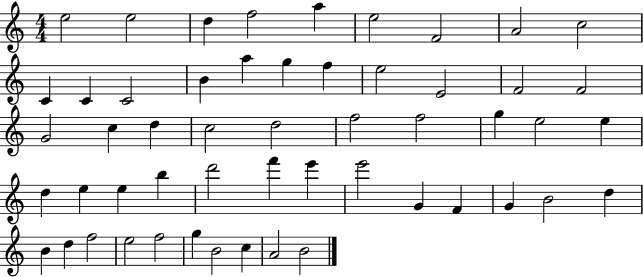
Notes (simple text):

E5/h E5/h D5/q F5/h A5/q E5/h F4/h A4/h C5/h C4/q C4/q C4/h B4/q A5/q G5/q F5/q E5/h E4/h F4/h F4/h G4/h C5/q D5/q C5/h D5/h F5/h F5/h G5/q E5/h E5/q D5/q E5/q E5/q B5/q D6/h F6/q E6/q E6/h G4/q F4/q G4/q B4/h D5/q B4/q D5/q F5/h E5/h F5/h G5/q B4/h C5/q A4/h B4/h